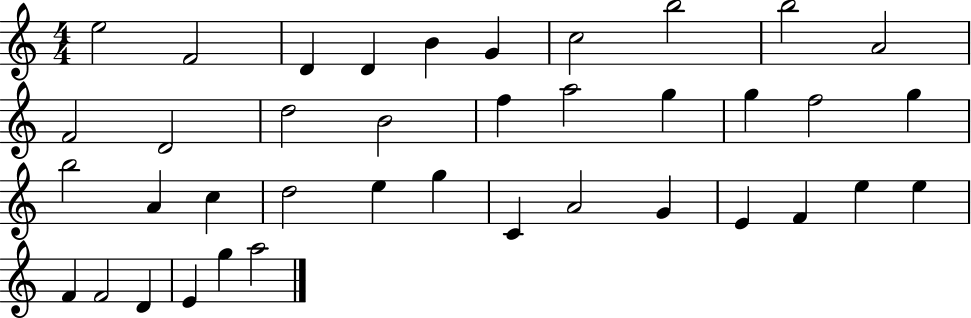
X:1
T:
M:4/4
L:1/8
K:C
e4 F4 | D2 D2 B2 G2 | c4 b4 | b4 A4 |
F4 D4 | d4 B4 | f2 a4 g2 | g2 f4 g2 |
b4 A2 c2 | d4 e2 g2 | C2 A4 G2 | E2 F2 e2 e2 |
F2 F4 D2 | E2 g2 a4 |]